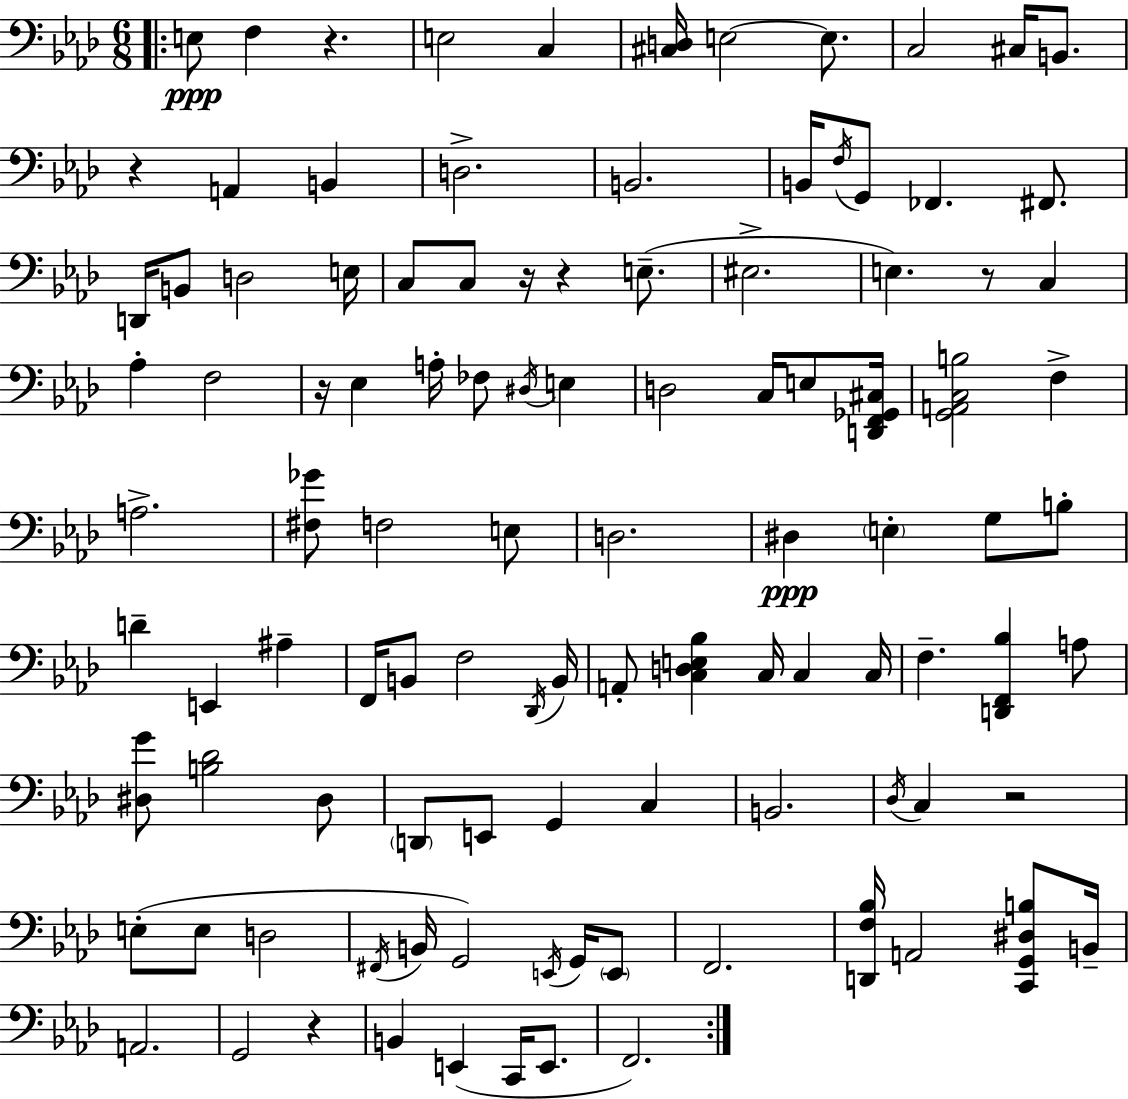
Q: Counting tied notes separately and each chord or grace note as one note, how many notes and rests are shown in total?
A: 106